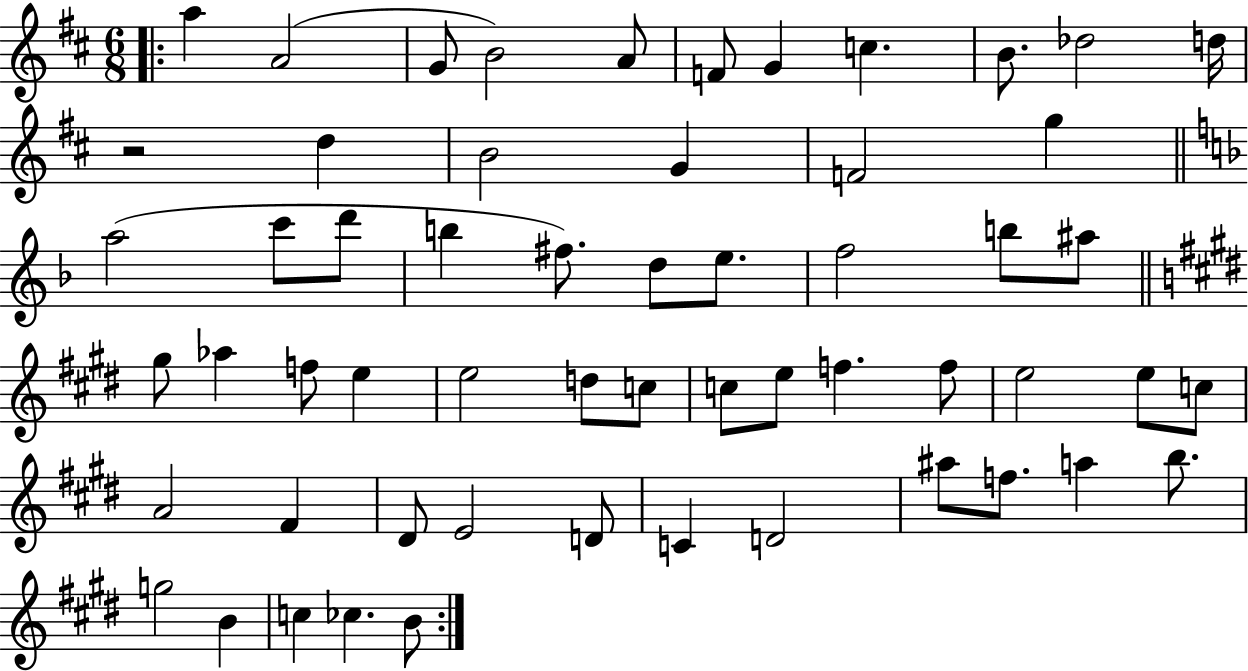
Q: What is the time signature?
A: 6/8